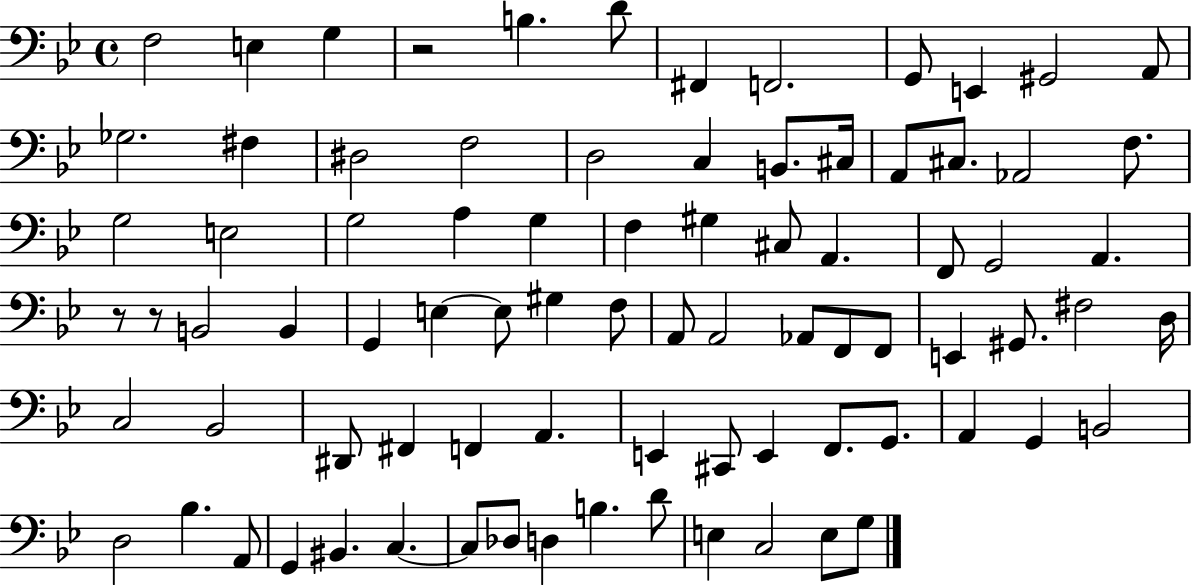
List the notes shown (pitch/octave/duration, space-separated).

F3/h E3/q G3/q R/h B3/q. D4/e F#2/q F2/h. G2/e E2/q G#2/h A2/e Gb3/h. F#3/q D#3/h F3/h D3/h C3/q B2/e. C#3/s A2/e C#3/e. Ab2/h F3/e. G3/h E3/h G3/h A3/q G3/q F3/q G#3/q C#3/e A2/q. F2/e G2/h A2/q. R/e R/e B2/h B2/q G2/q E3/q E3/e G#3/q F3/e A2/e A2/h Ab2/e F2/e F2/e E2/q G#2/e. F#3/h D3/s C3/h Bb2/h D#2/e F#2/q F2/q A2/q. E2/q C#2/e E2/q F2/e. G2/e. A2/q G2/q B2/h D3/h Bb3/q. A2/e G2/q B#2/q. C3/q. C3/e Db3/e D3/q B3/q. D4/e E3/q C3/h E3/e G3/e